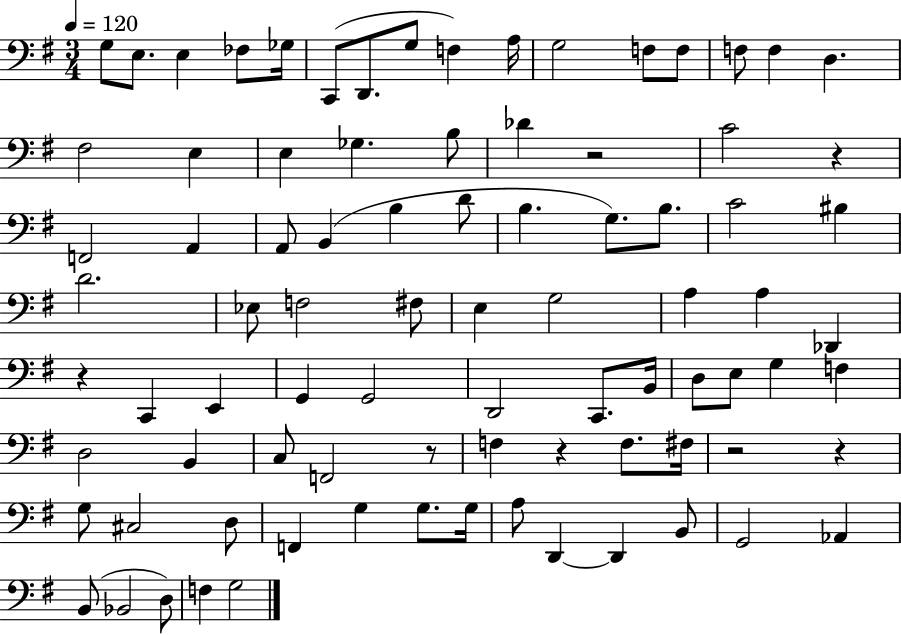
{
  \clef bass
  \numericTimeSignature
  \time 3/4
  \key g \major
  \tempo 4 = 120
  g8 e8. e4 fes8 ges16 | c,8( d,8. g8 f4) a16 | g2 f8 f8 | f8 f4 d4. | \break fis2 e4 | e4 ges4. b8 | des'4 r2 | c'2 r4 | \break f,2 a,4 | a,8 b,4( b4 d'8 | b4. g8.) b8. | c'2 bis4 | \break d'2. | ees8 f2 fis8 | e4 g2 | a4 a4 des,4 | \break r4 c,4 e,4 | g,4 g,2 | d,2 c,8. b,16 | d8 e8 g4 f4 | \break d2 b,4 | c8 f,2 r8 | f4 r4 f8. fis16 | r2 r4 | \break g8 cis2 d8 | f,4 g4 g8. g16 | a8 d,4~ d,4 b,8 | g,2 aes,4 | \break b,8( bes,2 d8) | f4 g2 | \bar "|."
}